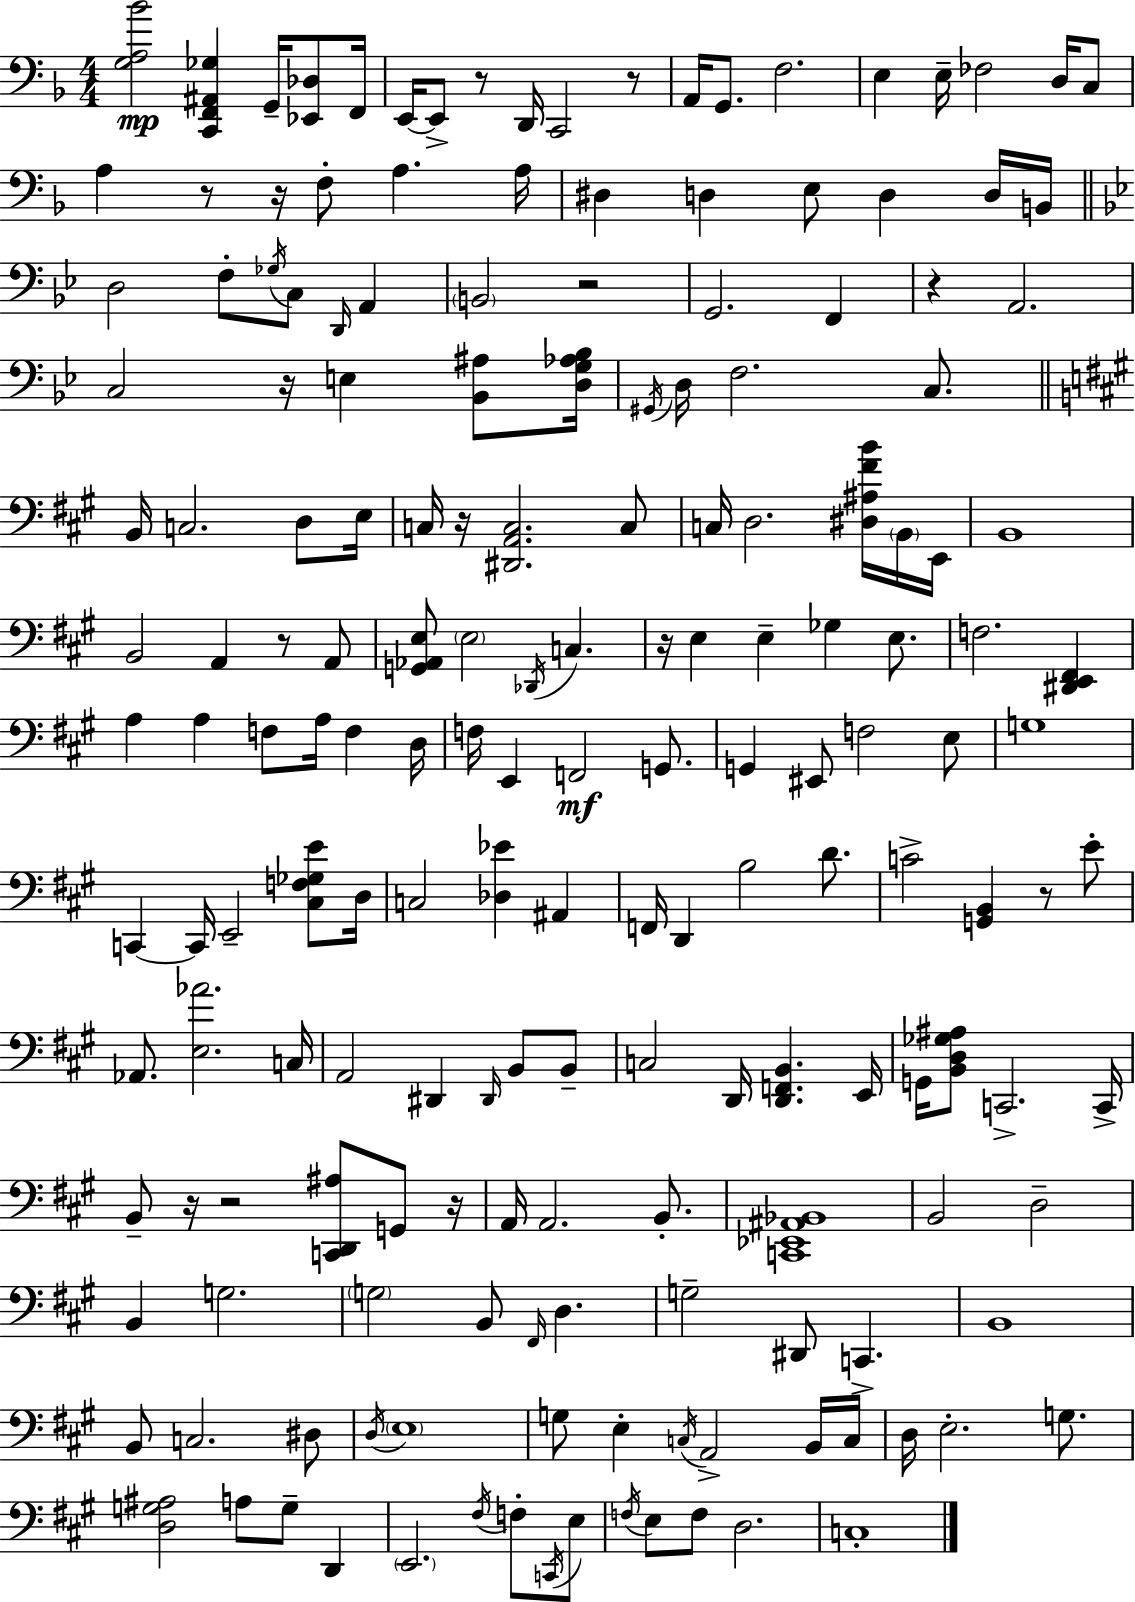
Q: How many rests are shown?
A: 14